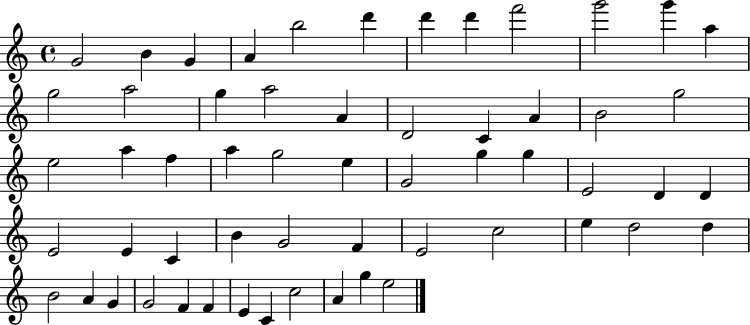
X:1
T:
M:C
L:1/8
K:C
G4 B2 G2 | A2 b4 d'2 | d'2 d'2 f'4 | g'4 g'2 a2 |
g4 a4 | g2 a4 A2 | D4 C2 A2 | B4 g4 |
e4 a2 f2 | a2 g4 e2 | G4 g2 g2 | E4 D2 D2 |
E4 E2 C2 | B2 G4 F2 | E4 c4 | e2 d4 d2 |
B4 A2 G2 | G4 F2 F2 | E2 C2 c4 | A2 g2 e4 |]